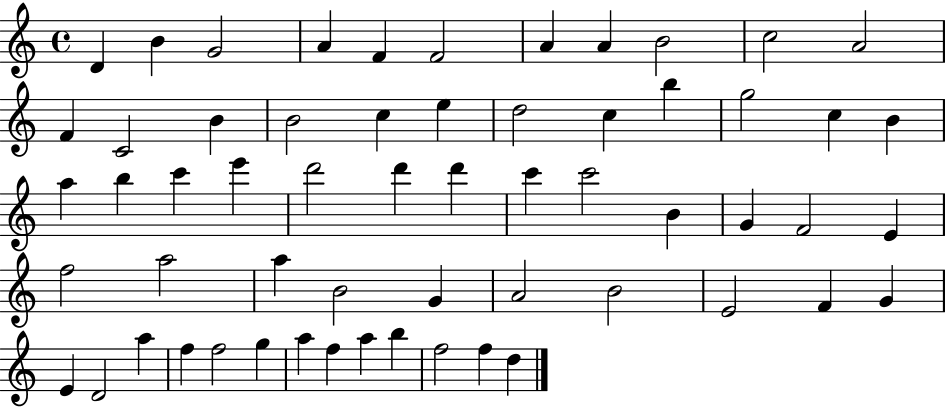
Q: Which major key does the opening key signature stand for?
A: C major